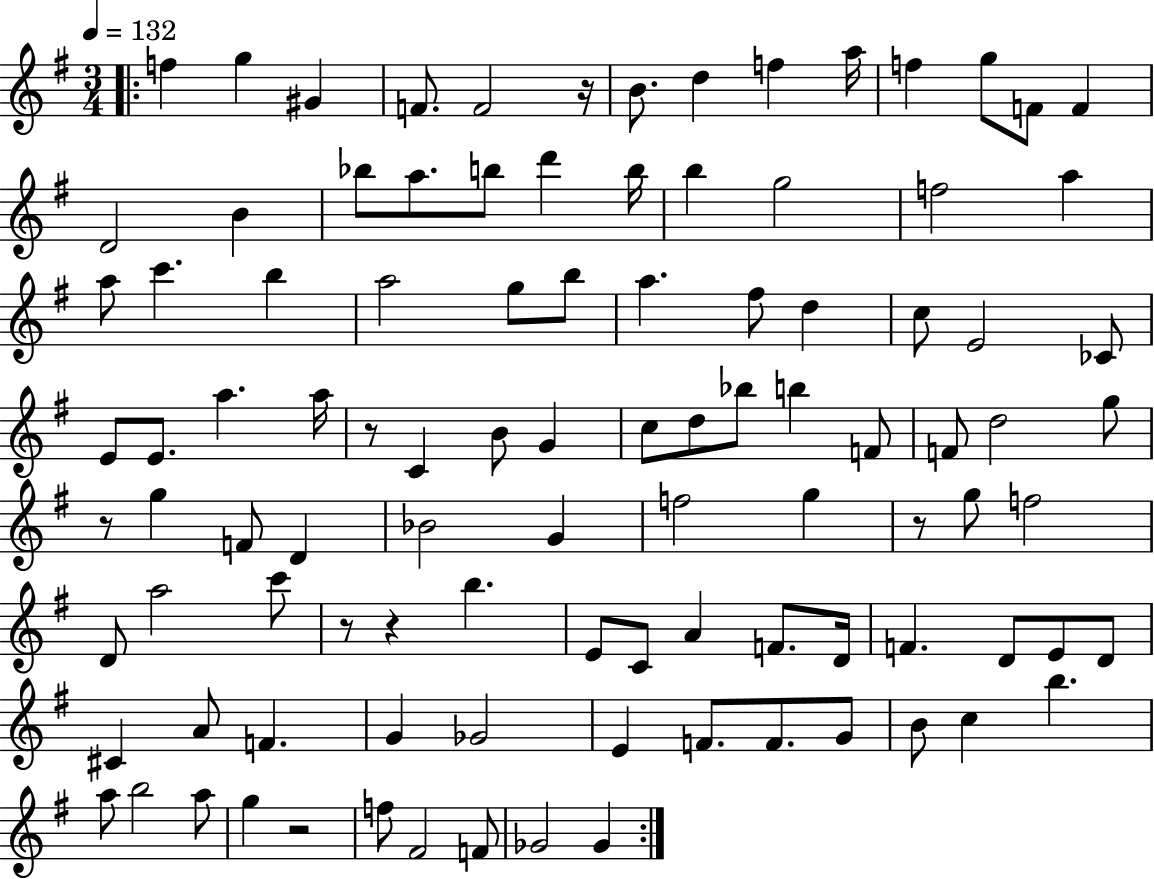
{
  \clef treble
  \numericTimeSignature
  \time 3/4
  \key g \major
  \tempo 4 = 132
  \repeat volta 2 { \bar ".|:" f''4 g''4 gis'4 | f'8. f'2 r16 | b'8. d''4 f''4 a''16 | f''4 g''8 f'8 f'4 | \break d'2 b'4 | bes''8 a''8. b''8 d'''4 b''16 | b''4 g''2 | f''2 a''4 | \break a''8 c'''4. b''4 | a''2 g''8 b''8 | a''4. fis''8 d''4 | c''8 e'2 ces'8 | \break e'8 e'8. a''4. a''16 | r8 c'4 b'8 g'4 | c''8 d''8 bes''8 b''4 f'8 | f'8 d''2 g''8 | \break r8 g''4 f'8 d'4 | bes'2 g'4 | f''2 g''4 | r8 g''8 f''2 | \break d'8 a''2 c'''8 | r8 r4 b''4. | e'8 c'8 a'4 f'8. d'16 | f'4. d'8 e'8 d'8 | \break cis'4 a'8 f'4. | g'4 ges'2 | e'4 f'8. f'8. g'8 | b'8 c''4 b''4. | \break a''8 b''2 a''8 | g''4 r2 | f''8 fis'2 f'8 | ges'2 ges'4 | \break }
}